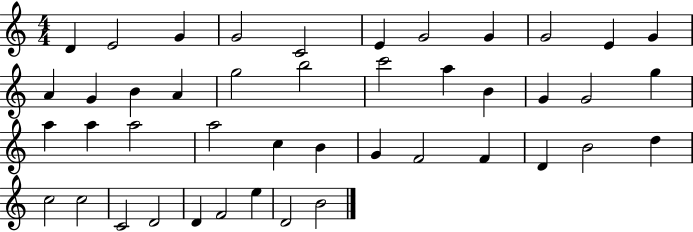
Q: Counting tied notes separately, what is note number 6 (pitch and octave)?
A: E4